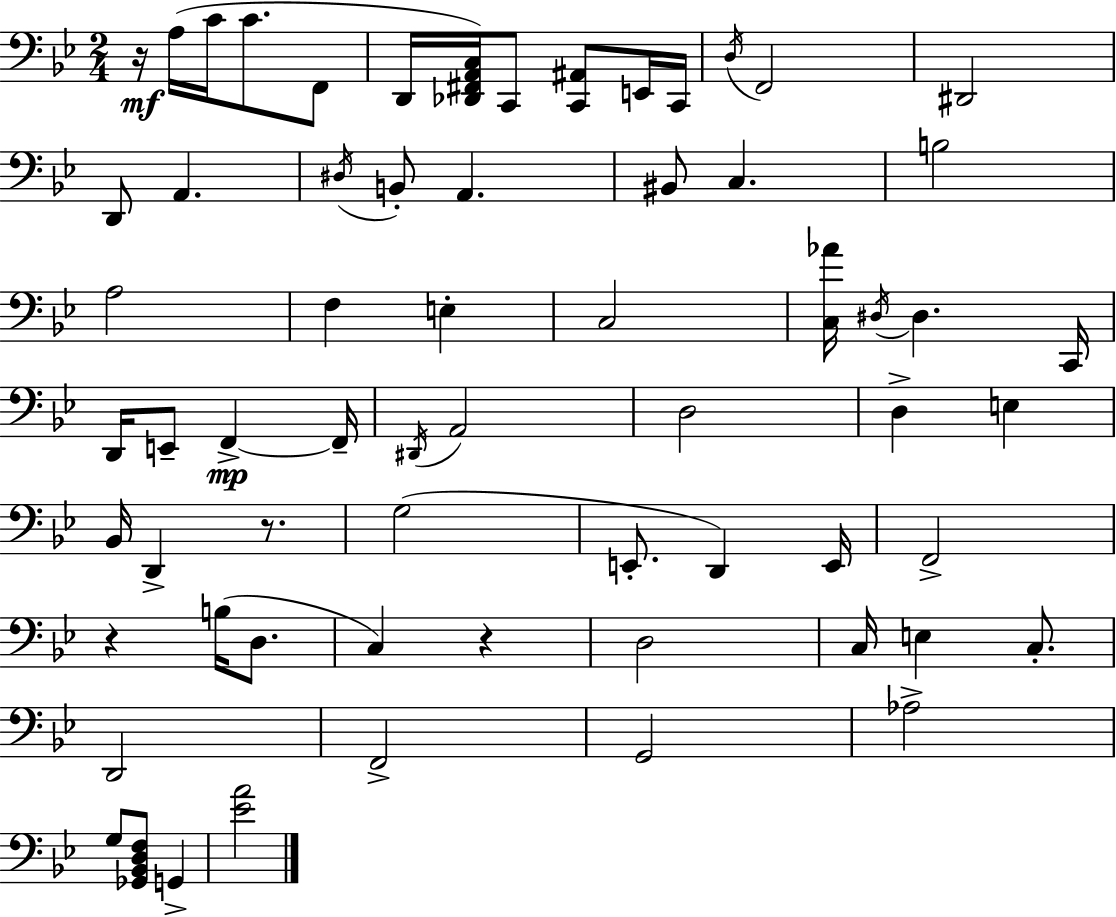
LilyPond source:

{
  \clef bass
  \numericTimeSignature
  \time 2/4
  \key bes \major
  r16\mf a16( c'16 c'8. f,8 | d,16 <des, fis, a, c>16) c,8 <c, ais,>8 e,16 c,16 | \acciaccatura { d16 } f,2 | dis,2 | \break d,8 a,4. | \acciaccatura { dis16 } b,8-. a,4. | bis,8 c4. | b2 | \break a2 | f4 e4-. | c2 | <c aes'>16 \acciaccatura { dis16 } dis4. c,16 | \break d,16 e,8-- f,4->~\mp f,16-- | \acciaccatura { dis,16 } a,2 | d2 | d4-> e4 | \break bes,16 d,4-> r8. | g2( | e,8.-. d,4) e,16 | f,2-> | \break r4 b16( d8. | c4) r4 | d2 | c16 e4 c8.-. | \break d,2 | f,2-> | g,2 | aes2-> | \break g8 <ges, bes, d f>8 g,4-> | <ees' a'>2 | \bar "|."
}